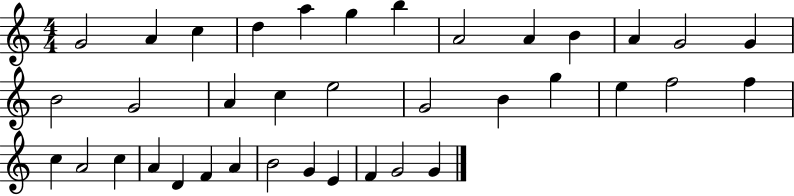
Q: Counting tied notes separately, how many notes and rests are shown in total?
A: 37